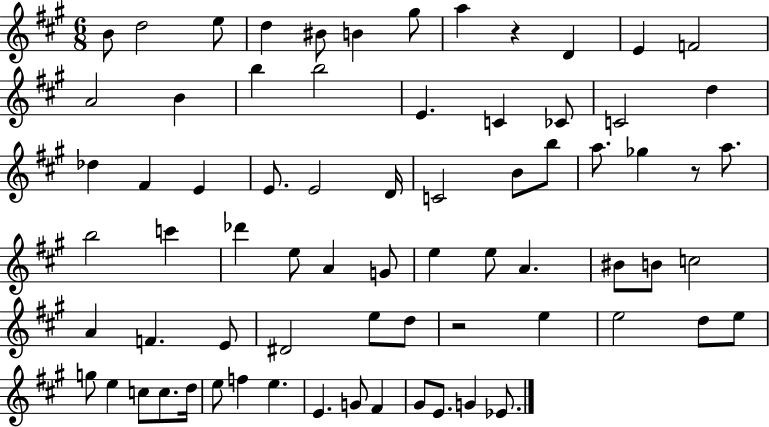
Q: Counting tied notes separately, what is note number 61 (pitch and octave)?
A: F5